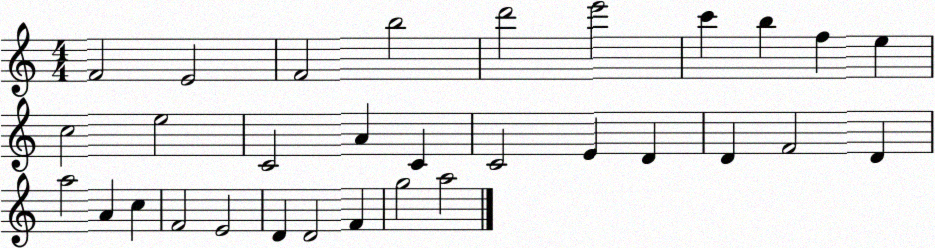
X:1
T:
M:4/4
L:1/8
K:C
F4 E4 | F4 b4 | d'4 e'4 | c'2 b2 f2 e2 |
c4 e4 | C4 A2 C2 | C4 E2 D2 | D2 F4 D2 |
a4 A2 c2 | F4 E4 | D2 D4 F2 | g4 a4 |]